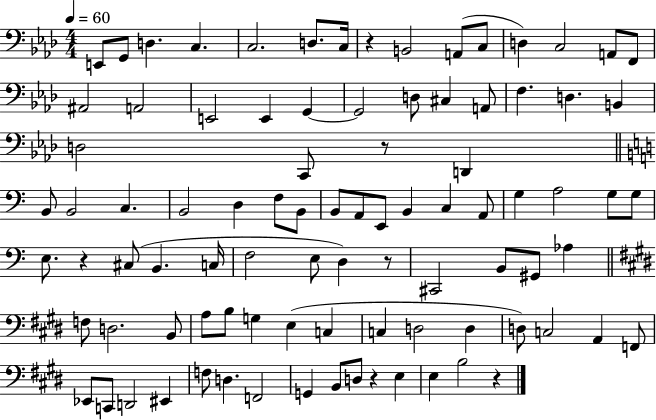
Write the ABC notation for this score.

X:1
T:
M:4/4
L:1/8
Q:1/4=60
K:Ab clef=bass
=E,, G,, =D,3 C,3 | C,6 =D,3/2 C,/2 | z2 =B,,4 (=A,, C, | =D,2) C,4 =A,, F,, |
^A,,4 =A,,4 | =E,,4 =E,,2 G,,2- | G,,4 =D, ^C,2 =A,, | F,3 =D,3 =B,,2 |
=D,4 C,, z =D,,2 ||
K:Am clef=bass
B,, B,,4 C,3 | B,,4 D,2 F, B,, | B,, A,, E,, B,,2 C,2 A,, | G,2 A,4 G, G, |
E,3/2 z2 (^C, B,,3 =C,/2 | F,4 E, D,2) z | ^C,,4 B,, ^G,, _A,2 ||
K:E clef=bass
=F, =D,6 B,, | A, B, =G,2 (E,2 =C,2 | =C,2 =D,4 =D,2 | =D,) =C,4 A,,2 =F,, |
_E,, =C,, =D,,4 ^E,,2 | =F, =D,3 =F,,4 | =G,,2 B,, =D, z2 E,2 | E,2 B,4 z2 |]